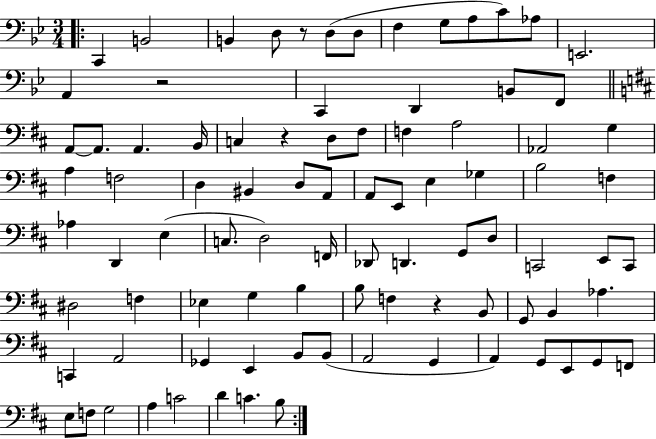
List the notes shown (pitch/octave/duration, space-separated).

C2/q B2/h B2/q D3/e R/e D3/e D3/e F3/q G3/e A3/e C4/e Ab3/e E2/h. A2/q R/h C2/q D2/q B2/e F2/e A2/e A2/e. A2/q. B2/s C3/q R/q D3/e F#3/e F3/q A3/h Ab2/h G3/q A3/q F3/h D3/q B#2/q D3/e A2/e A2/e E2/e E3/q Gb3/q B3/h F3/q Ab3/q D2/q E3/q C3/e. D3/h F2/s Db2/e D2/q. G2/e D3/e C2/h E2/e C2/e D#3/h F3/q Eb3/q G3/q B3/q B3/e F3/q R/q B2/e G2/e B2/q Ab3/q. C2/q A2/h Gb2/q E2/q B2/e B2/e A2/h G2/q A2/q G2/e E2/e G2/e F2/e E3/e F3/e G3/h A3/q C4/h D4/q C4/q. B3/e